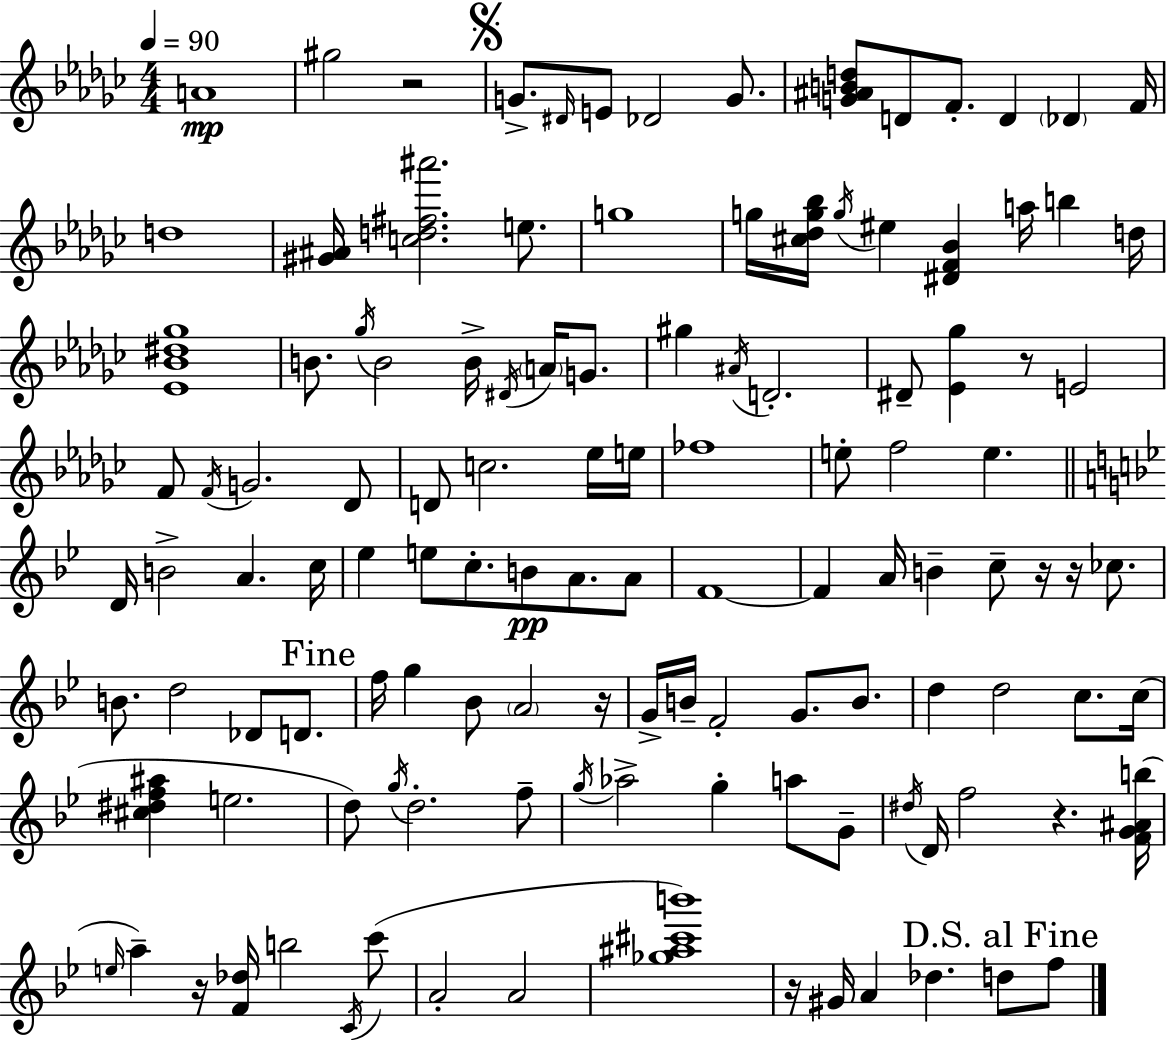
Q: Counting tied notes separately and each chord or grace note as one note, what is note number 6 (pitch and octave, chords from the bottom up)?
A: Db4